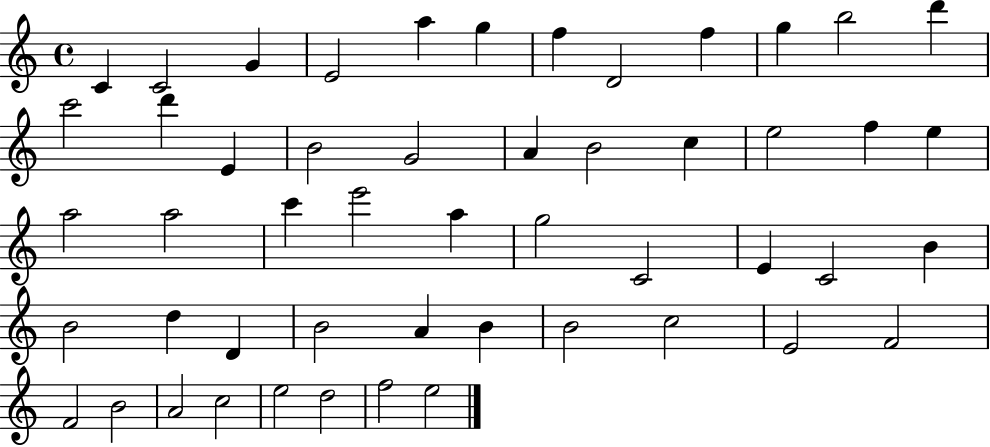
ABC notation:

X:1
T:
M:C
L:1/8
K:C
C2 C4 G2 | E4 a2 g2 | f2 D4 f2 | g2 b4 d'2 |
c'4 d'2 E2 | B4 G4 | A2 B4 c2 | e4 f2 e2 |
a4 a4 | c'2 e'4 a2 | g4 C4 | E2 C4 B2 |
B4 d2 D2 | B4 A2 B2 | B4 c4 | E4 F4 |
F4 B4 | A4 c4 | e4 d4 | f4 e4 |]